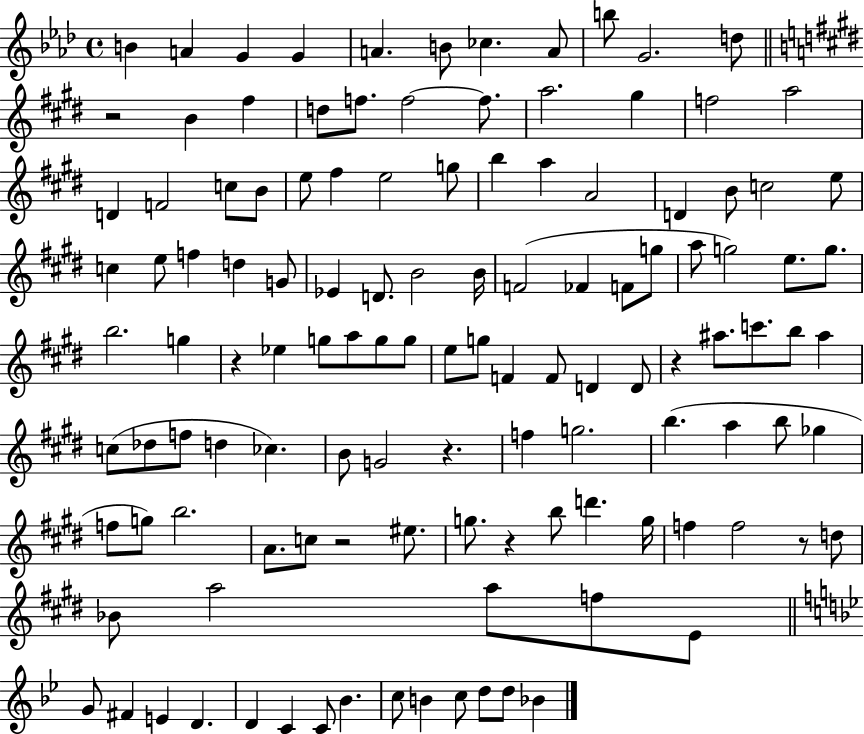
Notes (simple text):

B4/q A4/q G4/q G4/q A4/q. B4/e Cb5/q. A4/e B5/e G4/h. D5/e R/h B4/q F#5/q D5/e F5/e. F5/h F5/e. A5/h. G#5/q F5/h A5/h D4/q F4/h C5/e B4/e E5/e F#5/q E5/h G5/e B5/q A5/q A4/h D4/q B4/e C5/h E5/e C5/q E5/e F5/q D5/q G4/e Eb4/q D4/e. B4/h B4/s F4/h Fb4/q F4/e G5/e A5/e G5/h E5/e. G5/e. B5/h. G5/q R/q Eb5/q G5/e A5/e G5/e G5/e E5/e G5/e F4/q F4/e D4/q D4/e R/q A#5/e. C6/e. B5/e A#5/q C5/e Db5/e F5/e D5/q Cb5/q. B4/e G4/h R/q. F5/q G5/h. B5/q. A5/q B5/e Gb5/q F5/e G5/e B5/h. A4/e. C5/e R/h E#5/e. G5/e. R/q B5/e D6/q. G5/s F5/q F5/h R/e D5/e Bb4/e A5/h A5/e F5/e E4/e G4/e F#4/q E4/q D4/q. D4/q C4/q C4/e Bb4/q. C5/e B4/q C5/e D5/e D5/e Bb4/q